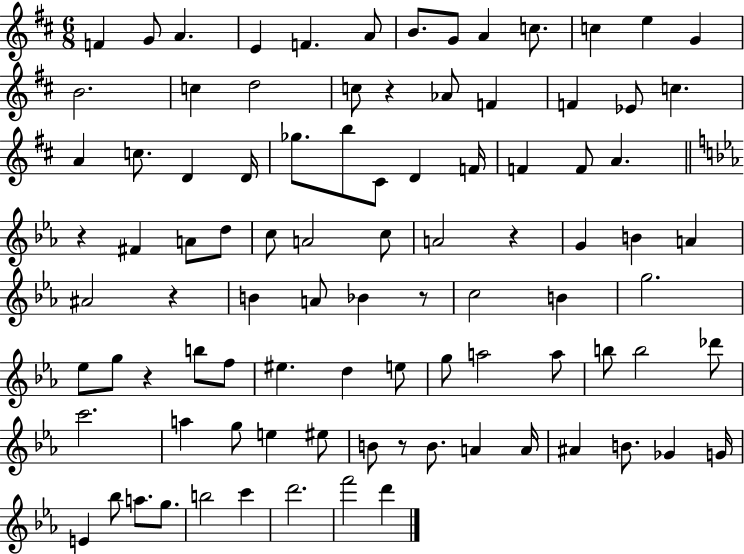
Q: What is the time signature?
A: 6/8